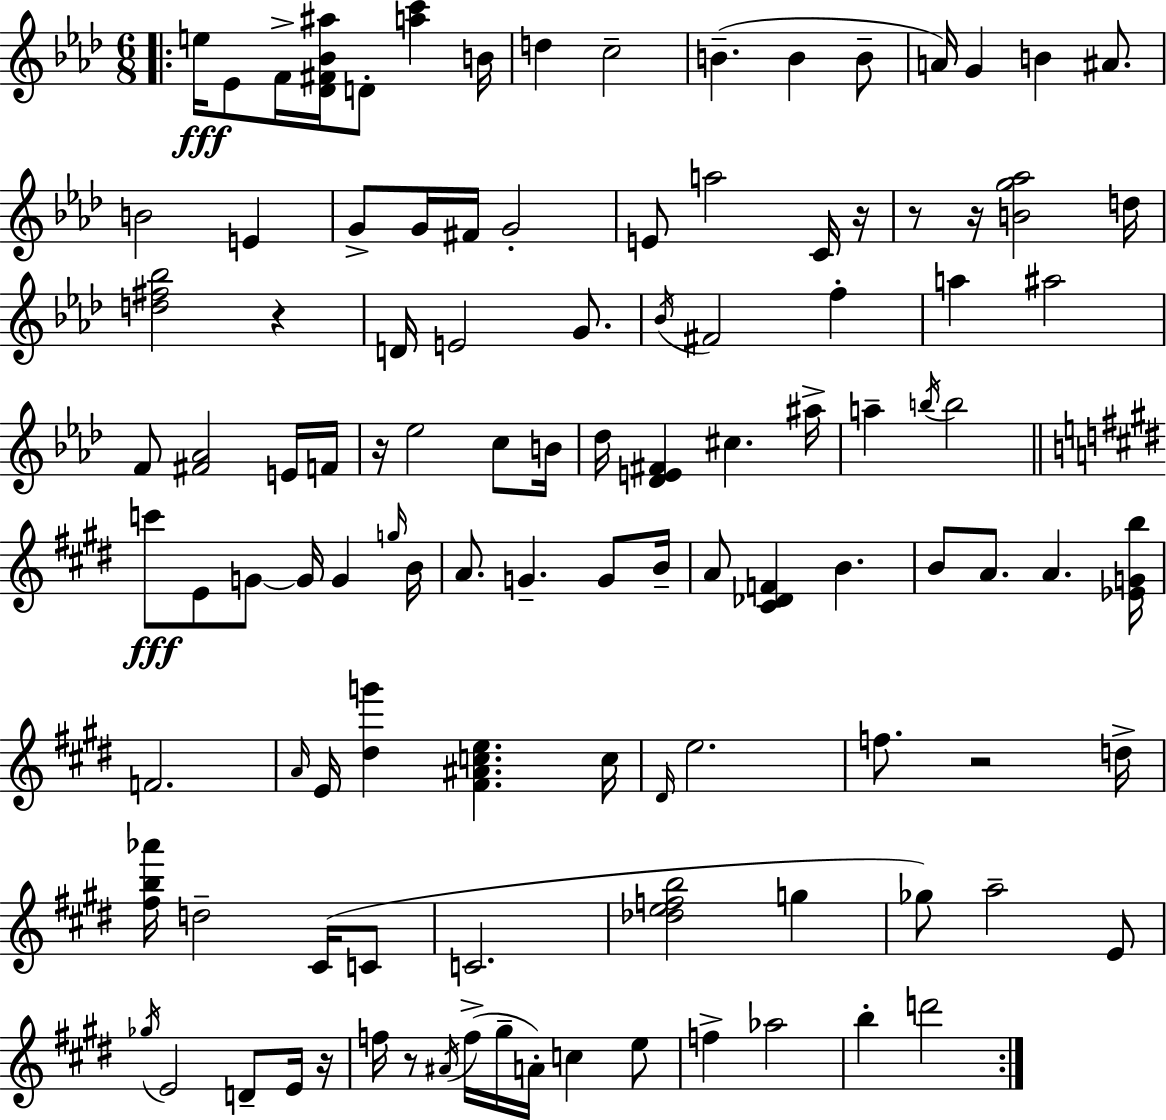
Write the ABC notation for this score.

X:1
T:
M:6/8
L:1/8
K:Ab
|: !fff!=e/2 _E !accent!F/2 [D^FB^a]/2 .=D [=ac']2 =B/2 | =d2 !tenuto!c4 | (!tenuto!=B3 =B2 !tenuto!=B | =A/2) G2 =B2 ^A3/2 |
=B4 =E2 | !accent!G G/2 ^F/2 .G4 | =E =a4 C/2 z/2 | z z/2 [=Bga]4 =d/2 |
[=d^fb]4 z2 | =D/2 =E4 G3/2 | {/B/2} ^F4 .=f2 | =a2 ^a4 |
F [^FA]4 =E/2 =F/2 | z/2 e4 c =B/2 | d/2 [D=E^F]2 ^c3 !accent!^a/2 | !tenuto!=a2 {/=b/2} =b4 ||
K:E
!fff!=c' E =G- =G/2 =G2 {=g/2} B/2 | A3/2 !tenuto!=G3 =G !tenuto!B/2 | A [C_D=F]2 B3 | B A3/2 A3 [_E=Gb]/2 |
=F6 | {A/2} E/2 [d=g']2 [F^A=ce]3 =c/2 | {D/2} e6 | =f3/2 z4 !accent!=d/2 |
[fb_a']/2 !tenuto!=d4 (C/2 =C | =C6 | [_de=fb]4 =g2 | _g) !tenuto!a4 E |
{/_g/2} E4 !tenuto!=D E/2 z/2 | =f/2 z {/^A/2} (!accent!=f/2 !tenuto!g/2 .=A/2) =c2 e | !accent!=f2 _a4 | .b2 =d'4 :|